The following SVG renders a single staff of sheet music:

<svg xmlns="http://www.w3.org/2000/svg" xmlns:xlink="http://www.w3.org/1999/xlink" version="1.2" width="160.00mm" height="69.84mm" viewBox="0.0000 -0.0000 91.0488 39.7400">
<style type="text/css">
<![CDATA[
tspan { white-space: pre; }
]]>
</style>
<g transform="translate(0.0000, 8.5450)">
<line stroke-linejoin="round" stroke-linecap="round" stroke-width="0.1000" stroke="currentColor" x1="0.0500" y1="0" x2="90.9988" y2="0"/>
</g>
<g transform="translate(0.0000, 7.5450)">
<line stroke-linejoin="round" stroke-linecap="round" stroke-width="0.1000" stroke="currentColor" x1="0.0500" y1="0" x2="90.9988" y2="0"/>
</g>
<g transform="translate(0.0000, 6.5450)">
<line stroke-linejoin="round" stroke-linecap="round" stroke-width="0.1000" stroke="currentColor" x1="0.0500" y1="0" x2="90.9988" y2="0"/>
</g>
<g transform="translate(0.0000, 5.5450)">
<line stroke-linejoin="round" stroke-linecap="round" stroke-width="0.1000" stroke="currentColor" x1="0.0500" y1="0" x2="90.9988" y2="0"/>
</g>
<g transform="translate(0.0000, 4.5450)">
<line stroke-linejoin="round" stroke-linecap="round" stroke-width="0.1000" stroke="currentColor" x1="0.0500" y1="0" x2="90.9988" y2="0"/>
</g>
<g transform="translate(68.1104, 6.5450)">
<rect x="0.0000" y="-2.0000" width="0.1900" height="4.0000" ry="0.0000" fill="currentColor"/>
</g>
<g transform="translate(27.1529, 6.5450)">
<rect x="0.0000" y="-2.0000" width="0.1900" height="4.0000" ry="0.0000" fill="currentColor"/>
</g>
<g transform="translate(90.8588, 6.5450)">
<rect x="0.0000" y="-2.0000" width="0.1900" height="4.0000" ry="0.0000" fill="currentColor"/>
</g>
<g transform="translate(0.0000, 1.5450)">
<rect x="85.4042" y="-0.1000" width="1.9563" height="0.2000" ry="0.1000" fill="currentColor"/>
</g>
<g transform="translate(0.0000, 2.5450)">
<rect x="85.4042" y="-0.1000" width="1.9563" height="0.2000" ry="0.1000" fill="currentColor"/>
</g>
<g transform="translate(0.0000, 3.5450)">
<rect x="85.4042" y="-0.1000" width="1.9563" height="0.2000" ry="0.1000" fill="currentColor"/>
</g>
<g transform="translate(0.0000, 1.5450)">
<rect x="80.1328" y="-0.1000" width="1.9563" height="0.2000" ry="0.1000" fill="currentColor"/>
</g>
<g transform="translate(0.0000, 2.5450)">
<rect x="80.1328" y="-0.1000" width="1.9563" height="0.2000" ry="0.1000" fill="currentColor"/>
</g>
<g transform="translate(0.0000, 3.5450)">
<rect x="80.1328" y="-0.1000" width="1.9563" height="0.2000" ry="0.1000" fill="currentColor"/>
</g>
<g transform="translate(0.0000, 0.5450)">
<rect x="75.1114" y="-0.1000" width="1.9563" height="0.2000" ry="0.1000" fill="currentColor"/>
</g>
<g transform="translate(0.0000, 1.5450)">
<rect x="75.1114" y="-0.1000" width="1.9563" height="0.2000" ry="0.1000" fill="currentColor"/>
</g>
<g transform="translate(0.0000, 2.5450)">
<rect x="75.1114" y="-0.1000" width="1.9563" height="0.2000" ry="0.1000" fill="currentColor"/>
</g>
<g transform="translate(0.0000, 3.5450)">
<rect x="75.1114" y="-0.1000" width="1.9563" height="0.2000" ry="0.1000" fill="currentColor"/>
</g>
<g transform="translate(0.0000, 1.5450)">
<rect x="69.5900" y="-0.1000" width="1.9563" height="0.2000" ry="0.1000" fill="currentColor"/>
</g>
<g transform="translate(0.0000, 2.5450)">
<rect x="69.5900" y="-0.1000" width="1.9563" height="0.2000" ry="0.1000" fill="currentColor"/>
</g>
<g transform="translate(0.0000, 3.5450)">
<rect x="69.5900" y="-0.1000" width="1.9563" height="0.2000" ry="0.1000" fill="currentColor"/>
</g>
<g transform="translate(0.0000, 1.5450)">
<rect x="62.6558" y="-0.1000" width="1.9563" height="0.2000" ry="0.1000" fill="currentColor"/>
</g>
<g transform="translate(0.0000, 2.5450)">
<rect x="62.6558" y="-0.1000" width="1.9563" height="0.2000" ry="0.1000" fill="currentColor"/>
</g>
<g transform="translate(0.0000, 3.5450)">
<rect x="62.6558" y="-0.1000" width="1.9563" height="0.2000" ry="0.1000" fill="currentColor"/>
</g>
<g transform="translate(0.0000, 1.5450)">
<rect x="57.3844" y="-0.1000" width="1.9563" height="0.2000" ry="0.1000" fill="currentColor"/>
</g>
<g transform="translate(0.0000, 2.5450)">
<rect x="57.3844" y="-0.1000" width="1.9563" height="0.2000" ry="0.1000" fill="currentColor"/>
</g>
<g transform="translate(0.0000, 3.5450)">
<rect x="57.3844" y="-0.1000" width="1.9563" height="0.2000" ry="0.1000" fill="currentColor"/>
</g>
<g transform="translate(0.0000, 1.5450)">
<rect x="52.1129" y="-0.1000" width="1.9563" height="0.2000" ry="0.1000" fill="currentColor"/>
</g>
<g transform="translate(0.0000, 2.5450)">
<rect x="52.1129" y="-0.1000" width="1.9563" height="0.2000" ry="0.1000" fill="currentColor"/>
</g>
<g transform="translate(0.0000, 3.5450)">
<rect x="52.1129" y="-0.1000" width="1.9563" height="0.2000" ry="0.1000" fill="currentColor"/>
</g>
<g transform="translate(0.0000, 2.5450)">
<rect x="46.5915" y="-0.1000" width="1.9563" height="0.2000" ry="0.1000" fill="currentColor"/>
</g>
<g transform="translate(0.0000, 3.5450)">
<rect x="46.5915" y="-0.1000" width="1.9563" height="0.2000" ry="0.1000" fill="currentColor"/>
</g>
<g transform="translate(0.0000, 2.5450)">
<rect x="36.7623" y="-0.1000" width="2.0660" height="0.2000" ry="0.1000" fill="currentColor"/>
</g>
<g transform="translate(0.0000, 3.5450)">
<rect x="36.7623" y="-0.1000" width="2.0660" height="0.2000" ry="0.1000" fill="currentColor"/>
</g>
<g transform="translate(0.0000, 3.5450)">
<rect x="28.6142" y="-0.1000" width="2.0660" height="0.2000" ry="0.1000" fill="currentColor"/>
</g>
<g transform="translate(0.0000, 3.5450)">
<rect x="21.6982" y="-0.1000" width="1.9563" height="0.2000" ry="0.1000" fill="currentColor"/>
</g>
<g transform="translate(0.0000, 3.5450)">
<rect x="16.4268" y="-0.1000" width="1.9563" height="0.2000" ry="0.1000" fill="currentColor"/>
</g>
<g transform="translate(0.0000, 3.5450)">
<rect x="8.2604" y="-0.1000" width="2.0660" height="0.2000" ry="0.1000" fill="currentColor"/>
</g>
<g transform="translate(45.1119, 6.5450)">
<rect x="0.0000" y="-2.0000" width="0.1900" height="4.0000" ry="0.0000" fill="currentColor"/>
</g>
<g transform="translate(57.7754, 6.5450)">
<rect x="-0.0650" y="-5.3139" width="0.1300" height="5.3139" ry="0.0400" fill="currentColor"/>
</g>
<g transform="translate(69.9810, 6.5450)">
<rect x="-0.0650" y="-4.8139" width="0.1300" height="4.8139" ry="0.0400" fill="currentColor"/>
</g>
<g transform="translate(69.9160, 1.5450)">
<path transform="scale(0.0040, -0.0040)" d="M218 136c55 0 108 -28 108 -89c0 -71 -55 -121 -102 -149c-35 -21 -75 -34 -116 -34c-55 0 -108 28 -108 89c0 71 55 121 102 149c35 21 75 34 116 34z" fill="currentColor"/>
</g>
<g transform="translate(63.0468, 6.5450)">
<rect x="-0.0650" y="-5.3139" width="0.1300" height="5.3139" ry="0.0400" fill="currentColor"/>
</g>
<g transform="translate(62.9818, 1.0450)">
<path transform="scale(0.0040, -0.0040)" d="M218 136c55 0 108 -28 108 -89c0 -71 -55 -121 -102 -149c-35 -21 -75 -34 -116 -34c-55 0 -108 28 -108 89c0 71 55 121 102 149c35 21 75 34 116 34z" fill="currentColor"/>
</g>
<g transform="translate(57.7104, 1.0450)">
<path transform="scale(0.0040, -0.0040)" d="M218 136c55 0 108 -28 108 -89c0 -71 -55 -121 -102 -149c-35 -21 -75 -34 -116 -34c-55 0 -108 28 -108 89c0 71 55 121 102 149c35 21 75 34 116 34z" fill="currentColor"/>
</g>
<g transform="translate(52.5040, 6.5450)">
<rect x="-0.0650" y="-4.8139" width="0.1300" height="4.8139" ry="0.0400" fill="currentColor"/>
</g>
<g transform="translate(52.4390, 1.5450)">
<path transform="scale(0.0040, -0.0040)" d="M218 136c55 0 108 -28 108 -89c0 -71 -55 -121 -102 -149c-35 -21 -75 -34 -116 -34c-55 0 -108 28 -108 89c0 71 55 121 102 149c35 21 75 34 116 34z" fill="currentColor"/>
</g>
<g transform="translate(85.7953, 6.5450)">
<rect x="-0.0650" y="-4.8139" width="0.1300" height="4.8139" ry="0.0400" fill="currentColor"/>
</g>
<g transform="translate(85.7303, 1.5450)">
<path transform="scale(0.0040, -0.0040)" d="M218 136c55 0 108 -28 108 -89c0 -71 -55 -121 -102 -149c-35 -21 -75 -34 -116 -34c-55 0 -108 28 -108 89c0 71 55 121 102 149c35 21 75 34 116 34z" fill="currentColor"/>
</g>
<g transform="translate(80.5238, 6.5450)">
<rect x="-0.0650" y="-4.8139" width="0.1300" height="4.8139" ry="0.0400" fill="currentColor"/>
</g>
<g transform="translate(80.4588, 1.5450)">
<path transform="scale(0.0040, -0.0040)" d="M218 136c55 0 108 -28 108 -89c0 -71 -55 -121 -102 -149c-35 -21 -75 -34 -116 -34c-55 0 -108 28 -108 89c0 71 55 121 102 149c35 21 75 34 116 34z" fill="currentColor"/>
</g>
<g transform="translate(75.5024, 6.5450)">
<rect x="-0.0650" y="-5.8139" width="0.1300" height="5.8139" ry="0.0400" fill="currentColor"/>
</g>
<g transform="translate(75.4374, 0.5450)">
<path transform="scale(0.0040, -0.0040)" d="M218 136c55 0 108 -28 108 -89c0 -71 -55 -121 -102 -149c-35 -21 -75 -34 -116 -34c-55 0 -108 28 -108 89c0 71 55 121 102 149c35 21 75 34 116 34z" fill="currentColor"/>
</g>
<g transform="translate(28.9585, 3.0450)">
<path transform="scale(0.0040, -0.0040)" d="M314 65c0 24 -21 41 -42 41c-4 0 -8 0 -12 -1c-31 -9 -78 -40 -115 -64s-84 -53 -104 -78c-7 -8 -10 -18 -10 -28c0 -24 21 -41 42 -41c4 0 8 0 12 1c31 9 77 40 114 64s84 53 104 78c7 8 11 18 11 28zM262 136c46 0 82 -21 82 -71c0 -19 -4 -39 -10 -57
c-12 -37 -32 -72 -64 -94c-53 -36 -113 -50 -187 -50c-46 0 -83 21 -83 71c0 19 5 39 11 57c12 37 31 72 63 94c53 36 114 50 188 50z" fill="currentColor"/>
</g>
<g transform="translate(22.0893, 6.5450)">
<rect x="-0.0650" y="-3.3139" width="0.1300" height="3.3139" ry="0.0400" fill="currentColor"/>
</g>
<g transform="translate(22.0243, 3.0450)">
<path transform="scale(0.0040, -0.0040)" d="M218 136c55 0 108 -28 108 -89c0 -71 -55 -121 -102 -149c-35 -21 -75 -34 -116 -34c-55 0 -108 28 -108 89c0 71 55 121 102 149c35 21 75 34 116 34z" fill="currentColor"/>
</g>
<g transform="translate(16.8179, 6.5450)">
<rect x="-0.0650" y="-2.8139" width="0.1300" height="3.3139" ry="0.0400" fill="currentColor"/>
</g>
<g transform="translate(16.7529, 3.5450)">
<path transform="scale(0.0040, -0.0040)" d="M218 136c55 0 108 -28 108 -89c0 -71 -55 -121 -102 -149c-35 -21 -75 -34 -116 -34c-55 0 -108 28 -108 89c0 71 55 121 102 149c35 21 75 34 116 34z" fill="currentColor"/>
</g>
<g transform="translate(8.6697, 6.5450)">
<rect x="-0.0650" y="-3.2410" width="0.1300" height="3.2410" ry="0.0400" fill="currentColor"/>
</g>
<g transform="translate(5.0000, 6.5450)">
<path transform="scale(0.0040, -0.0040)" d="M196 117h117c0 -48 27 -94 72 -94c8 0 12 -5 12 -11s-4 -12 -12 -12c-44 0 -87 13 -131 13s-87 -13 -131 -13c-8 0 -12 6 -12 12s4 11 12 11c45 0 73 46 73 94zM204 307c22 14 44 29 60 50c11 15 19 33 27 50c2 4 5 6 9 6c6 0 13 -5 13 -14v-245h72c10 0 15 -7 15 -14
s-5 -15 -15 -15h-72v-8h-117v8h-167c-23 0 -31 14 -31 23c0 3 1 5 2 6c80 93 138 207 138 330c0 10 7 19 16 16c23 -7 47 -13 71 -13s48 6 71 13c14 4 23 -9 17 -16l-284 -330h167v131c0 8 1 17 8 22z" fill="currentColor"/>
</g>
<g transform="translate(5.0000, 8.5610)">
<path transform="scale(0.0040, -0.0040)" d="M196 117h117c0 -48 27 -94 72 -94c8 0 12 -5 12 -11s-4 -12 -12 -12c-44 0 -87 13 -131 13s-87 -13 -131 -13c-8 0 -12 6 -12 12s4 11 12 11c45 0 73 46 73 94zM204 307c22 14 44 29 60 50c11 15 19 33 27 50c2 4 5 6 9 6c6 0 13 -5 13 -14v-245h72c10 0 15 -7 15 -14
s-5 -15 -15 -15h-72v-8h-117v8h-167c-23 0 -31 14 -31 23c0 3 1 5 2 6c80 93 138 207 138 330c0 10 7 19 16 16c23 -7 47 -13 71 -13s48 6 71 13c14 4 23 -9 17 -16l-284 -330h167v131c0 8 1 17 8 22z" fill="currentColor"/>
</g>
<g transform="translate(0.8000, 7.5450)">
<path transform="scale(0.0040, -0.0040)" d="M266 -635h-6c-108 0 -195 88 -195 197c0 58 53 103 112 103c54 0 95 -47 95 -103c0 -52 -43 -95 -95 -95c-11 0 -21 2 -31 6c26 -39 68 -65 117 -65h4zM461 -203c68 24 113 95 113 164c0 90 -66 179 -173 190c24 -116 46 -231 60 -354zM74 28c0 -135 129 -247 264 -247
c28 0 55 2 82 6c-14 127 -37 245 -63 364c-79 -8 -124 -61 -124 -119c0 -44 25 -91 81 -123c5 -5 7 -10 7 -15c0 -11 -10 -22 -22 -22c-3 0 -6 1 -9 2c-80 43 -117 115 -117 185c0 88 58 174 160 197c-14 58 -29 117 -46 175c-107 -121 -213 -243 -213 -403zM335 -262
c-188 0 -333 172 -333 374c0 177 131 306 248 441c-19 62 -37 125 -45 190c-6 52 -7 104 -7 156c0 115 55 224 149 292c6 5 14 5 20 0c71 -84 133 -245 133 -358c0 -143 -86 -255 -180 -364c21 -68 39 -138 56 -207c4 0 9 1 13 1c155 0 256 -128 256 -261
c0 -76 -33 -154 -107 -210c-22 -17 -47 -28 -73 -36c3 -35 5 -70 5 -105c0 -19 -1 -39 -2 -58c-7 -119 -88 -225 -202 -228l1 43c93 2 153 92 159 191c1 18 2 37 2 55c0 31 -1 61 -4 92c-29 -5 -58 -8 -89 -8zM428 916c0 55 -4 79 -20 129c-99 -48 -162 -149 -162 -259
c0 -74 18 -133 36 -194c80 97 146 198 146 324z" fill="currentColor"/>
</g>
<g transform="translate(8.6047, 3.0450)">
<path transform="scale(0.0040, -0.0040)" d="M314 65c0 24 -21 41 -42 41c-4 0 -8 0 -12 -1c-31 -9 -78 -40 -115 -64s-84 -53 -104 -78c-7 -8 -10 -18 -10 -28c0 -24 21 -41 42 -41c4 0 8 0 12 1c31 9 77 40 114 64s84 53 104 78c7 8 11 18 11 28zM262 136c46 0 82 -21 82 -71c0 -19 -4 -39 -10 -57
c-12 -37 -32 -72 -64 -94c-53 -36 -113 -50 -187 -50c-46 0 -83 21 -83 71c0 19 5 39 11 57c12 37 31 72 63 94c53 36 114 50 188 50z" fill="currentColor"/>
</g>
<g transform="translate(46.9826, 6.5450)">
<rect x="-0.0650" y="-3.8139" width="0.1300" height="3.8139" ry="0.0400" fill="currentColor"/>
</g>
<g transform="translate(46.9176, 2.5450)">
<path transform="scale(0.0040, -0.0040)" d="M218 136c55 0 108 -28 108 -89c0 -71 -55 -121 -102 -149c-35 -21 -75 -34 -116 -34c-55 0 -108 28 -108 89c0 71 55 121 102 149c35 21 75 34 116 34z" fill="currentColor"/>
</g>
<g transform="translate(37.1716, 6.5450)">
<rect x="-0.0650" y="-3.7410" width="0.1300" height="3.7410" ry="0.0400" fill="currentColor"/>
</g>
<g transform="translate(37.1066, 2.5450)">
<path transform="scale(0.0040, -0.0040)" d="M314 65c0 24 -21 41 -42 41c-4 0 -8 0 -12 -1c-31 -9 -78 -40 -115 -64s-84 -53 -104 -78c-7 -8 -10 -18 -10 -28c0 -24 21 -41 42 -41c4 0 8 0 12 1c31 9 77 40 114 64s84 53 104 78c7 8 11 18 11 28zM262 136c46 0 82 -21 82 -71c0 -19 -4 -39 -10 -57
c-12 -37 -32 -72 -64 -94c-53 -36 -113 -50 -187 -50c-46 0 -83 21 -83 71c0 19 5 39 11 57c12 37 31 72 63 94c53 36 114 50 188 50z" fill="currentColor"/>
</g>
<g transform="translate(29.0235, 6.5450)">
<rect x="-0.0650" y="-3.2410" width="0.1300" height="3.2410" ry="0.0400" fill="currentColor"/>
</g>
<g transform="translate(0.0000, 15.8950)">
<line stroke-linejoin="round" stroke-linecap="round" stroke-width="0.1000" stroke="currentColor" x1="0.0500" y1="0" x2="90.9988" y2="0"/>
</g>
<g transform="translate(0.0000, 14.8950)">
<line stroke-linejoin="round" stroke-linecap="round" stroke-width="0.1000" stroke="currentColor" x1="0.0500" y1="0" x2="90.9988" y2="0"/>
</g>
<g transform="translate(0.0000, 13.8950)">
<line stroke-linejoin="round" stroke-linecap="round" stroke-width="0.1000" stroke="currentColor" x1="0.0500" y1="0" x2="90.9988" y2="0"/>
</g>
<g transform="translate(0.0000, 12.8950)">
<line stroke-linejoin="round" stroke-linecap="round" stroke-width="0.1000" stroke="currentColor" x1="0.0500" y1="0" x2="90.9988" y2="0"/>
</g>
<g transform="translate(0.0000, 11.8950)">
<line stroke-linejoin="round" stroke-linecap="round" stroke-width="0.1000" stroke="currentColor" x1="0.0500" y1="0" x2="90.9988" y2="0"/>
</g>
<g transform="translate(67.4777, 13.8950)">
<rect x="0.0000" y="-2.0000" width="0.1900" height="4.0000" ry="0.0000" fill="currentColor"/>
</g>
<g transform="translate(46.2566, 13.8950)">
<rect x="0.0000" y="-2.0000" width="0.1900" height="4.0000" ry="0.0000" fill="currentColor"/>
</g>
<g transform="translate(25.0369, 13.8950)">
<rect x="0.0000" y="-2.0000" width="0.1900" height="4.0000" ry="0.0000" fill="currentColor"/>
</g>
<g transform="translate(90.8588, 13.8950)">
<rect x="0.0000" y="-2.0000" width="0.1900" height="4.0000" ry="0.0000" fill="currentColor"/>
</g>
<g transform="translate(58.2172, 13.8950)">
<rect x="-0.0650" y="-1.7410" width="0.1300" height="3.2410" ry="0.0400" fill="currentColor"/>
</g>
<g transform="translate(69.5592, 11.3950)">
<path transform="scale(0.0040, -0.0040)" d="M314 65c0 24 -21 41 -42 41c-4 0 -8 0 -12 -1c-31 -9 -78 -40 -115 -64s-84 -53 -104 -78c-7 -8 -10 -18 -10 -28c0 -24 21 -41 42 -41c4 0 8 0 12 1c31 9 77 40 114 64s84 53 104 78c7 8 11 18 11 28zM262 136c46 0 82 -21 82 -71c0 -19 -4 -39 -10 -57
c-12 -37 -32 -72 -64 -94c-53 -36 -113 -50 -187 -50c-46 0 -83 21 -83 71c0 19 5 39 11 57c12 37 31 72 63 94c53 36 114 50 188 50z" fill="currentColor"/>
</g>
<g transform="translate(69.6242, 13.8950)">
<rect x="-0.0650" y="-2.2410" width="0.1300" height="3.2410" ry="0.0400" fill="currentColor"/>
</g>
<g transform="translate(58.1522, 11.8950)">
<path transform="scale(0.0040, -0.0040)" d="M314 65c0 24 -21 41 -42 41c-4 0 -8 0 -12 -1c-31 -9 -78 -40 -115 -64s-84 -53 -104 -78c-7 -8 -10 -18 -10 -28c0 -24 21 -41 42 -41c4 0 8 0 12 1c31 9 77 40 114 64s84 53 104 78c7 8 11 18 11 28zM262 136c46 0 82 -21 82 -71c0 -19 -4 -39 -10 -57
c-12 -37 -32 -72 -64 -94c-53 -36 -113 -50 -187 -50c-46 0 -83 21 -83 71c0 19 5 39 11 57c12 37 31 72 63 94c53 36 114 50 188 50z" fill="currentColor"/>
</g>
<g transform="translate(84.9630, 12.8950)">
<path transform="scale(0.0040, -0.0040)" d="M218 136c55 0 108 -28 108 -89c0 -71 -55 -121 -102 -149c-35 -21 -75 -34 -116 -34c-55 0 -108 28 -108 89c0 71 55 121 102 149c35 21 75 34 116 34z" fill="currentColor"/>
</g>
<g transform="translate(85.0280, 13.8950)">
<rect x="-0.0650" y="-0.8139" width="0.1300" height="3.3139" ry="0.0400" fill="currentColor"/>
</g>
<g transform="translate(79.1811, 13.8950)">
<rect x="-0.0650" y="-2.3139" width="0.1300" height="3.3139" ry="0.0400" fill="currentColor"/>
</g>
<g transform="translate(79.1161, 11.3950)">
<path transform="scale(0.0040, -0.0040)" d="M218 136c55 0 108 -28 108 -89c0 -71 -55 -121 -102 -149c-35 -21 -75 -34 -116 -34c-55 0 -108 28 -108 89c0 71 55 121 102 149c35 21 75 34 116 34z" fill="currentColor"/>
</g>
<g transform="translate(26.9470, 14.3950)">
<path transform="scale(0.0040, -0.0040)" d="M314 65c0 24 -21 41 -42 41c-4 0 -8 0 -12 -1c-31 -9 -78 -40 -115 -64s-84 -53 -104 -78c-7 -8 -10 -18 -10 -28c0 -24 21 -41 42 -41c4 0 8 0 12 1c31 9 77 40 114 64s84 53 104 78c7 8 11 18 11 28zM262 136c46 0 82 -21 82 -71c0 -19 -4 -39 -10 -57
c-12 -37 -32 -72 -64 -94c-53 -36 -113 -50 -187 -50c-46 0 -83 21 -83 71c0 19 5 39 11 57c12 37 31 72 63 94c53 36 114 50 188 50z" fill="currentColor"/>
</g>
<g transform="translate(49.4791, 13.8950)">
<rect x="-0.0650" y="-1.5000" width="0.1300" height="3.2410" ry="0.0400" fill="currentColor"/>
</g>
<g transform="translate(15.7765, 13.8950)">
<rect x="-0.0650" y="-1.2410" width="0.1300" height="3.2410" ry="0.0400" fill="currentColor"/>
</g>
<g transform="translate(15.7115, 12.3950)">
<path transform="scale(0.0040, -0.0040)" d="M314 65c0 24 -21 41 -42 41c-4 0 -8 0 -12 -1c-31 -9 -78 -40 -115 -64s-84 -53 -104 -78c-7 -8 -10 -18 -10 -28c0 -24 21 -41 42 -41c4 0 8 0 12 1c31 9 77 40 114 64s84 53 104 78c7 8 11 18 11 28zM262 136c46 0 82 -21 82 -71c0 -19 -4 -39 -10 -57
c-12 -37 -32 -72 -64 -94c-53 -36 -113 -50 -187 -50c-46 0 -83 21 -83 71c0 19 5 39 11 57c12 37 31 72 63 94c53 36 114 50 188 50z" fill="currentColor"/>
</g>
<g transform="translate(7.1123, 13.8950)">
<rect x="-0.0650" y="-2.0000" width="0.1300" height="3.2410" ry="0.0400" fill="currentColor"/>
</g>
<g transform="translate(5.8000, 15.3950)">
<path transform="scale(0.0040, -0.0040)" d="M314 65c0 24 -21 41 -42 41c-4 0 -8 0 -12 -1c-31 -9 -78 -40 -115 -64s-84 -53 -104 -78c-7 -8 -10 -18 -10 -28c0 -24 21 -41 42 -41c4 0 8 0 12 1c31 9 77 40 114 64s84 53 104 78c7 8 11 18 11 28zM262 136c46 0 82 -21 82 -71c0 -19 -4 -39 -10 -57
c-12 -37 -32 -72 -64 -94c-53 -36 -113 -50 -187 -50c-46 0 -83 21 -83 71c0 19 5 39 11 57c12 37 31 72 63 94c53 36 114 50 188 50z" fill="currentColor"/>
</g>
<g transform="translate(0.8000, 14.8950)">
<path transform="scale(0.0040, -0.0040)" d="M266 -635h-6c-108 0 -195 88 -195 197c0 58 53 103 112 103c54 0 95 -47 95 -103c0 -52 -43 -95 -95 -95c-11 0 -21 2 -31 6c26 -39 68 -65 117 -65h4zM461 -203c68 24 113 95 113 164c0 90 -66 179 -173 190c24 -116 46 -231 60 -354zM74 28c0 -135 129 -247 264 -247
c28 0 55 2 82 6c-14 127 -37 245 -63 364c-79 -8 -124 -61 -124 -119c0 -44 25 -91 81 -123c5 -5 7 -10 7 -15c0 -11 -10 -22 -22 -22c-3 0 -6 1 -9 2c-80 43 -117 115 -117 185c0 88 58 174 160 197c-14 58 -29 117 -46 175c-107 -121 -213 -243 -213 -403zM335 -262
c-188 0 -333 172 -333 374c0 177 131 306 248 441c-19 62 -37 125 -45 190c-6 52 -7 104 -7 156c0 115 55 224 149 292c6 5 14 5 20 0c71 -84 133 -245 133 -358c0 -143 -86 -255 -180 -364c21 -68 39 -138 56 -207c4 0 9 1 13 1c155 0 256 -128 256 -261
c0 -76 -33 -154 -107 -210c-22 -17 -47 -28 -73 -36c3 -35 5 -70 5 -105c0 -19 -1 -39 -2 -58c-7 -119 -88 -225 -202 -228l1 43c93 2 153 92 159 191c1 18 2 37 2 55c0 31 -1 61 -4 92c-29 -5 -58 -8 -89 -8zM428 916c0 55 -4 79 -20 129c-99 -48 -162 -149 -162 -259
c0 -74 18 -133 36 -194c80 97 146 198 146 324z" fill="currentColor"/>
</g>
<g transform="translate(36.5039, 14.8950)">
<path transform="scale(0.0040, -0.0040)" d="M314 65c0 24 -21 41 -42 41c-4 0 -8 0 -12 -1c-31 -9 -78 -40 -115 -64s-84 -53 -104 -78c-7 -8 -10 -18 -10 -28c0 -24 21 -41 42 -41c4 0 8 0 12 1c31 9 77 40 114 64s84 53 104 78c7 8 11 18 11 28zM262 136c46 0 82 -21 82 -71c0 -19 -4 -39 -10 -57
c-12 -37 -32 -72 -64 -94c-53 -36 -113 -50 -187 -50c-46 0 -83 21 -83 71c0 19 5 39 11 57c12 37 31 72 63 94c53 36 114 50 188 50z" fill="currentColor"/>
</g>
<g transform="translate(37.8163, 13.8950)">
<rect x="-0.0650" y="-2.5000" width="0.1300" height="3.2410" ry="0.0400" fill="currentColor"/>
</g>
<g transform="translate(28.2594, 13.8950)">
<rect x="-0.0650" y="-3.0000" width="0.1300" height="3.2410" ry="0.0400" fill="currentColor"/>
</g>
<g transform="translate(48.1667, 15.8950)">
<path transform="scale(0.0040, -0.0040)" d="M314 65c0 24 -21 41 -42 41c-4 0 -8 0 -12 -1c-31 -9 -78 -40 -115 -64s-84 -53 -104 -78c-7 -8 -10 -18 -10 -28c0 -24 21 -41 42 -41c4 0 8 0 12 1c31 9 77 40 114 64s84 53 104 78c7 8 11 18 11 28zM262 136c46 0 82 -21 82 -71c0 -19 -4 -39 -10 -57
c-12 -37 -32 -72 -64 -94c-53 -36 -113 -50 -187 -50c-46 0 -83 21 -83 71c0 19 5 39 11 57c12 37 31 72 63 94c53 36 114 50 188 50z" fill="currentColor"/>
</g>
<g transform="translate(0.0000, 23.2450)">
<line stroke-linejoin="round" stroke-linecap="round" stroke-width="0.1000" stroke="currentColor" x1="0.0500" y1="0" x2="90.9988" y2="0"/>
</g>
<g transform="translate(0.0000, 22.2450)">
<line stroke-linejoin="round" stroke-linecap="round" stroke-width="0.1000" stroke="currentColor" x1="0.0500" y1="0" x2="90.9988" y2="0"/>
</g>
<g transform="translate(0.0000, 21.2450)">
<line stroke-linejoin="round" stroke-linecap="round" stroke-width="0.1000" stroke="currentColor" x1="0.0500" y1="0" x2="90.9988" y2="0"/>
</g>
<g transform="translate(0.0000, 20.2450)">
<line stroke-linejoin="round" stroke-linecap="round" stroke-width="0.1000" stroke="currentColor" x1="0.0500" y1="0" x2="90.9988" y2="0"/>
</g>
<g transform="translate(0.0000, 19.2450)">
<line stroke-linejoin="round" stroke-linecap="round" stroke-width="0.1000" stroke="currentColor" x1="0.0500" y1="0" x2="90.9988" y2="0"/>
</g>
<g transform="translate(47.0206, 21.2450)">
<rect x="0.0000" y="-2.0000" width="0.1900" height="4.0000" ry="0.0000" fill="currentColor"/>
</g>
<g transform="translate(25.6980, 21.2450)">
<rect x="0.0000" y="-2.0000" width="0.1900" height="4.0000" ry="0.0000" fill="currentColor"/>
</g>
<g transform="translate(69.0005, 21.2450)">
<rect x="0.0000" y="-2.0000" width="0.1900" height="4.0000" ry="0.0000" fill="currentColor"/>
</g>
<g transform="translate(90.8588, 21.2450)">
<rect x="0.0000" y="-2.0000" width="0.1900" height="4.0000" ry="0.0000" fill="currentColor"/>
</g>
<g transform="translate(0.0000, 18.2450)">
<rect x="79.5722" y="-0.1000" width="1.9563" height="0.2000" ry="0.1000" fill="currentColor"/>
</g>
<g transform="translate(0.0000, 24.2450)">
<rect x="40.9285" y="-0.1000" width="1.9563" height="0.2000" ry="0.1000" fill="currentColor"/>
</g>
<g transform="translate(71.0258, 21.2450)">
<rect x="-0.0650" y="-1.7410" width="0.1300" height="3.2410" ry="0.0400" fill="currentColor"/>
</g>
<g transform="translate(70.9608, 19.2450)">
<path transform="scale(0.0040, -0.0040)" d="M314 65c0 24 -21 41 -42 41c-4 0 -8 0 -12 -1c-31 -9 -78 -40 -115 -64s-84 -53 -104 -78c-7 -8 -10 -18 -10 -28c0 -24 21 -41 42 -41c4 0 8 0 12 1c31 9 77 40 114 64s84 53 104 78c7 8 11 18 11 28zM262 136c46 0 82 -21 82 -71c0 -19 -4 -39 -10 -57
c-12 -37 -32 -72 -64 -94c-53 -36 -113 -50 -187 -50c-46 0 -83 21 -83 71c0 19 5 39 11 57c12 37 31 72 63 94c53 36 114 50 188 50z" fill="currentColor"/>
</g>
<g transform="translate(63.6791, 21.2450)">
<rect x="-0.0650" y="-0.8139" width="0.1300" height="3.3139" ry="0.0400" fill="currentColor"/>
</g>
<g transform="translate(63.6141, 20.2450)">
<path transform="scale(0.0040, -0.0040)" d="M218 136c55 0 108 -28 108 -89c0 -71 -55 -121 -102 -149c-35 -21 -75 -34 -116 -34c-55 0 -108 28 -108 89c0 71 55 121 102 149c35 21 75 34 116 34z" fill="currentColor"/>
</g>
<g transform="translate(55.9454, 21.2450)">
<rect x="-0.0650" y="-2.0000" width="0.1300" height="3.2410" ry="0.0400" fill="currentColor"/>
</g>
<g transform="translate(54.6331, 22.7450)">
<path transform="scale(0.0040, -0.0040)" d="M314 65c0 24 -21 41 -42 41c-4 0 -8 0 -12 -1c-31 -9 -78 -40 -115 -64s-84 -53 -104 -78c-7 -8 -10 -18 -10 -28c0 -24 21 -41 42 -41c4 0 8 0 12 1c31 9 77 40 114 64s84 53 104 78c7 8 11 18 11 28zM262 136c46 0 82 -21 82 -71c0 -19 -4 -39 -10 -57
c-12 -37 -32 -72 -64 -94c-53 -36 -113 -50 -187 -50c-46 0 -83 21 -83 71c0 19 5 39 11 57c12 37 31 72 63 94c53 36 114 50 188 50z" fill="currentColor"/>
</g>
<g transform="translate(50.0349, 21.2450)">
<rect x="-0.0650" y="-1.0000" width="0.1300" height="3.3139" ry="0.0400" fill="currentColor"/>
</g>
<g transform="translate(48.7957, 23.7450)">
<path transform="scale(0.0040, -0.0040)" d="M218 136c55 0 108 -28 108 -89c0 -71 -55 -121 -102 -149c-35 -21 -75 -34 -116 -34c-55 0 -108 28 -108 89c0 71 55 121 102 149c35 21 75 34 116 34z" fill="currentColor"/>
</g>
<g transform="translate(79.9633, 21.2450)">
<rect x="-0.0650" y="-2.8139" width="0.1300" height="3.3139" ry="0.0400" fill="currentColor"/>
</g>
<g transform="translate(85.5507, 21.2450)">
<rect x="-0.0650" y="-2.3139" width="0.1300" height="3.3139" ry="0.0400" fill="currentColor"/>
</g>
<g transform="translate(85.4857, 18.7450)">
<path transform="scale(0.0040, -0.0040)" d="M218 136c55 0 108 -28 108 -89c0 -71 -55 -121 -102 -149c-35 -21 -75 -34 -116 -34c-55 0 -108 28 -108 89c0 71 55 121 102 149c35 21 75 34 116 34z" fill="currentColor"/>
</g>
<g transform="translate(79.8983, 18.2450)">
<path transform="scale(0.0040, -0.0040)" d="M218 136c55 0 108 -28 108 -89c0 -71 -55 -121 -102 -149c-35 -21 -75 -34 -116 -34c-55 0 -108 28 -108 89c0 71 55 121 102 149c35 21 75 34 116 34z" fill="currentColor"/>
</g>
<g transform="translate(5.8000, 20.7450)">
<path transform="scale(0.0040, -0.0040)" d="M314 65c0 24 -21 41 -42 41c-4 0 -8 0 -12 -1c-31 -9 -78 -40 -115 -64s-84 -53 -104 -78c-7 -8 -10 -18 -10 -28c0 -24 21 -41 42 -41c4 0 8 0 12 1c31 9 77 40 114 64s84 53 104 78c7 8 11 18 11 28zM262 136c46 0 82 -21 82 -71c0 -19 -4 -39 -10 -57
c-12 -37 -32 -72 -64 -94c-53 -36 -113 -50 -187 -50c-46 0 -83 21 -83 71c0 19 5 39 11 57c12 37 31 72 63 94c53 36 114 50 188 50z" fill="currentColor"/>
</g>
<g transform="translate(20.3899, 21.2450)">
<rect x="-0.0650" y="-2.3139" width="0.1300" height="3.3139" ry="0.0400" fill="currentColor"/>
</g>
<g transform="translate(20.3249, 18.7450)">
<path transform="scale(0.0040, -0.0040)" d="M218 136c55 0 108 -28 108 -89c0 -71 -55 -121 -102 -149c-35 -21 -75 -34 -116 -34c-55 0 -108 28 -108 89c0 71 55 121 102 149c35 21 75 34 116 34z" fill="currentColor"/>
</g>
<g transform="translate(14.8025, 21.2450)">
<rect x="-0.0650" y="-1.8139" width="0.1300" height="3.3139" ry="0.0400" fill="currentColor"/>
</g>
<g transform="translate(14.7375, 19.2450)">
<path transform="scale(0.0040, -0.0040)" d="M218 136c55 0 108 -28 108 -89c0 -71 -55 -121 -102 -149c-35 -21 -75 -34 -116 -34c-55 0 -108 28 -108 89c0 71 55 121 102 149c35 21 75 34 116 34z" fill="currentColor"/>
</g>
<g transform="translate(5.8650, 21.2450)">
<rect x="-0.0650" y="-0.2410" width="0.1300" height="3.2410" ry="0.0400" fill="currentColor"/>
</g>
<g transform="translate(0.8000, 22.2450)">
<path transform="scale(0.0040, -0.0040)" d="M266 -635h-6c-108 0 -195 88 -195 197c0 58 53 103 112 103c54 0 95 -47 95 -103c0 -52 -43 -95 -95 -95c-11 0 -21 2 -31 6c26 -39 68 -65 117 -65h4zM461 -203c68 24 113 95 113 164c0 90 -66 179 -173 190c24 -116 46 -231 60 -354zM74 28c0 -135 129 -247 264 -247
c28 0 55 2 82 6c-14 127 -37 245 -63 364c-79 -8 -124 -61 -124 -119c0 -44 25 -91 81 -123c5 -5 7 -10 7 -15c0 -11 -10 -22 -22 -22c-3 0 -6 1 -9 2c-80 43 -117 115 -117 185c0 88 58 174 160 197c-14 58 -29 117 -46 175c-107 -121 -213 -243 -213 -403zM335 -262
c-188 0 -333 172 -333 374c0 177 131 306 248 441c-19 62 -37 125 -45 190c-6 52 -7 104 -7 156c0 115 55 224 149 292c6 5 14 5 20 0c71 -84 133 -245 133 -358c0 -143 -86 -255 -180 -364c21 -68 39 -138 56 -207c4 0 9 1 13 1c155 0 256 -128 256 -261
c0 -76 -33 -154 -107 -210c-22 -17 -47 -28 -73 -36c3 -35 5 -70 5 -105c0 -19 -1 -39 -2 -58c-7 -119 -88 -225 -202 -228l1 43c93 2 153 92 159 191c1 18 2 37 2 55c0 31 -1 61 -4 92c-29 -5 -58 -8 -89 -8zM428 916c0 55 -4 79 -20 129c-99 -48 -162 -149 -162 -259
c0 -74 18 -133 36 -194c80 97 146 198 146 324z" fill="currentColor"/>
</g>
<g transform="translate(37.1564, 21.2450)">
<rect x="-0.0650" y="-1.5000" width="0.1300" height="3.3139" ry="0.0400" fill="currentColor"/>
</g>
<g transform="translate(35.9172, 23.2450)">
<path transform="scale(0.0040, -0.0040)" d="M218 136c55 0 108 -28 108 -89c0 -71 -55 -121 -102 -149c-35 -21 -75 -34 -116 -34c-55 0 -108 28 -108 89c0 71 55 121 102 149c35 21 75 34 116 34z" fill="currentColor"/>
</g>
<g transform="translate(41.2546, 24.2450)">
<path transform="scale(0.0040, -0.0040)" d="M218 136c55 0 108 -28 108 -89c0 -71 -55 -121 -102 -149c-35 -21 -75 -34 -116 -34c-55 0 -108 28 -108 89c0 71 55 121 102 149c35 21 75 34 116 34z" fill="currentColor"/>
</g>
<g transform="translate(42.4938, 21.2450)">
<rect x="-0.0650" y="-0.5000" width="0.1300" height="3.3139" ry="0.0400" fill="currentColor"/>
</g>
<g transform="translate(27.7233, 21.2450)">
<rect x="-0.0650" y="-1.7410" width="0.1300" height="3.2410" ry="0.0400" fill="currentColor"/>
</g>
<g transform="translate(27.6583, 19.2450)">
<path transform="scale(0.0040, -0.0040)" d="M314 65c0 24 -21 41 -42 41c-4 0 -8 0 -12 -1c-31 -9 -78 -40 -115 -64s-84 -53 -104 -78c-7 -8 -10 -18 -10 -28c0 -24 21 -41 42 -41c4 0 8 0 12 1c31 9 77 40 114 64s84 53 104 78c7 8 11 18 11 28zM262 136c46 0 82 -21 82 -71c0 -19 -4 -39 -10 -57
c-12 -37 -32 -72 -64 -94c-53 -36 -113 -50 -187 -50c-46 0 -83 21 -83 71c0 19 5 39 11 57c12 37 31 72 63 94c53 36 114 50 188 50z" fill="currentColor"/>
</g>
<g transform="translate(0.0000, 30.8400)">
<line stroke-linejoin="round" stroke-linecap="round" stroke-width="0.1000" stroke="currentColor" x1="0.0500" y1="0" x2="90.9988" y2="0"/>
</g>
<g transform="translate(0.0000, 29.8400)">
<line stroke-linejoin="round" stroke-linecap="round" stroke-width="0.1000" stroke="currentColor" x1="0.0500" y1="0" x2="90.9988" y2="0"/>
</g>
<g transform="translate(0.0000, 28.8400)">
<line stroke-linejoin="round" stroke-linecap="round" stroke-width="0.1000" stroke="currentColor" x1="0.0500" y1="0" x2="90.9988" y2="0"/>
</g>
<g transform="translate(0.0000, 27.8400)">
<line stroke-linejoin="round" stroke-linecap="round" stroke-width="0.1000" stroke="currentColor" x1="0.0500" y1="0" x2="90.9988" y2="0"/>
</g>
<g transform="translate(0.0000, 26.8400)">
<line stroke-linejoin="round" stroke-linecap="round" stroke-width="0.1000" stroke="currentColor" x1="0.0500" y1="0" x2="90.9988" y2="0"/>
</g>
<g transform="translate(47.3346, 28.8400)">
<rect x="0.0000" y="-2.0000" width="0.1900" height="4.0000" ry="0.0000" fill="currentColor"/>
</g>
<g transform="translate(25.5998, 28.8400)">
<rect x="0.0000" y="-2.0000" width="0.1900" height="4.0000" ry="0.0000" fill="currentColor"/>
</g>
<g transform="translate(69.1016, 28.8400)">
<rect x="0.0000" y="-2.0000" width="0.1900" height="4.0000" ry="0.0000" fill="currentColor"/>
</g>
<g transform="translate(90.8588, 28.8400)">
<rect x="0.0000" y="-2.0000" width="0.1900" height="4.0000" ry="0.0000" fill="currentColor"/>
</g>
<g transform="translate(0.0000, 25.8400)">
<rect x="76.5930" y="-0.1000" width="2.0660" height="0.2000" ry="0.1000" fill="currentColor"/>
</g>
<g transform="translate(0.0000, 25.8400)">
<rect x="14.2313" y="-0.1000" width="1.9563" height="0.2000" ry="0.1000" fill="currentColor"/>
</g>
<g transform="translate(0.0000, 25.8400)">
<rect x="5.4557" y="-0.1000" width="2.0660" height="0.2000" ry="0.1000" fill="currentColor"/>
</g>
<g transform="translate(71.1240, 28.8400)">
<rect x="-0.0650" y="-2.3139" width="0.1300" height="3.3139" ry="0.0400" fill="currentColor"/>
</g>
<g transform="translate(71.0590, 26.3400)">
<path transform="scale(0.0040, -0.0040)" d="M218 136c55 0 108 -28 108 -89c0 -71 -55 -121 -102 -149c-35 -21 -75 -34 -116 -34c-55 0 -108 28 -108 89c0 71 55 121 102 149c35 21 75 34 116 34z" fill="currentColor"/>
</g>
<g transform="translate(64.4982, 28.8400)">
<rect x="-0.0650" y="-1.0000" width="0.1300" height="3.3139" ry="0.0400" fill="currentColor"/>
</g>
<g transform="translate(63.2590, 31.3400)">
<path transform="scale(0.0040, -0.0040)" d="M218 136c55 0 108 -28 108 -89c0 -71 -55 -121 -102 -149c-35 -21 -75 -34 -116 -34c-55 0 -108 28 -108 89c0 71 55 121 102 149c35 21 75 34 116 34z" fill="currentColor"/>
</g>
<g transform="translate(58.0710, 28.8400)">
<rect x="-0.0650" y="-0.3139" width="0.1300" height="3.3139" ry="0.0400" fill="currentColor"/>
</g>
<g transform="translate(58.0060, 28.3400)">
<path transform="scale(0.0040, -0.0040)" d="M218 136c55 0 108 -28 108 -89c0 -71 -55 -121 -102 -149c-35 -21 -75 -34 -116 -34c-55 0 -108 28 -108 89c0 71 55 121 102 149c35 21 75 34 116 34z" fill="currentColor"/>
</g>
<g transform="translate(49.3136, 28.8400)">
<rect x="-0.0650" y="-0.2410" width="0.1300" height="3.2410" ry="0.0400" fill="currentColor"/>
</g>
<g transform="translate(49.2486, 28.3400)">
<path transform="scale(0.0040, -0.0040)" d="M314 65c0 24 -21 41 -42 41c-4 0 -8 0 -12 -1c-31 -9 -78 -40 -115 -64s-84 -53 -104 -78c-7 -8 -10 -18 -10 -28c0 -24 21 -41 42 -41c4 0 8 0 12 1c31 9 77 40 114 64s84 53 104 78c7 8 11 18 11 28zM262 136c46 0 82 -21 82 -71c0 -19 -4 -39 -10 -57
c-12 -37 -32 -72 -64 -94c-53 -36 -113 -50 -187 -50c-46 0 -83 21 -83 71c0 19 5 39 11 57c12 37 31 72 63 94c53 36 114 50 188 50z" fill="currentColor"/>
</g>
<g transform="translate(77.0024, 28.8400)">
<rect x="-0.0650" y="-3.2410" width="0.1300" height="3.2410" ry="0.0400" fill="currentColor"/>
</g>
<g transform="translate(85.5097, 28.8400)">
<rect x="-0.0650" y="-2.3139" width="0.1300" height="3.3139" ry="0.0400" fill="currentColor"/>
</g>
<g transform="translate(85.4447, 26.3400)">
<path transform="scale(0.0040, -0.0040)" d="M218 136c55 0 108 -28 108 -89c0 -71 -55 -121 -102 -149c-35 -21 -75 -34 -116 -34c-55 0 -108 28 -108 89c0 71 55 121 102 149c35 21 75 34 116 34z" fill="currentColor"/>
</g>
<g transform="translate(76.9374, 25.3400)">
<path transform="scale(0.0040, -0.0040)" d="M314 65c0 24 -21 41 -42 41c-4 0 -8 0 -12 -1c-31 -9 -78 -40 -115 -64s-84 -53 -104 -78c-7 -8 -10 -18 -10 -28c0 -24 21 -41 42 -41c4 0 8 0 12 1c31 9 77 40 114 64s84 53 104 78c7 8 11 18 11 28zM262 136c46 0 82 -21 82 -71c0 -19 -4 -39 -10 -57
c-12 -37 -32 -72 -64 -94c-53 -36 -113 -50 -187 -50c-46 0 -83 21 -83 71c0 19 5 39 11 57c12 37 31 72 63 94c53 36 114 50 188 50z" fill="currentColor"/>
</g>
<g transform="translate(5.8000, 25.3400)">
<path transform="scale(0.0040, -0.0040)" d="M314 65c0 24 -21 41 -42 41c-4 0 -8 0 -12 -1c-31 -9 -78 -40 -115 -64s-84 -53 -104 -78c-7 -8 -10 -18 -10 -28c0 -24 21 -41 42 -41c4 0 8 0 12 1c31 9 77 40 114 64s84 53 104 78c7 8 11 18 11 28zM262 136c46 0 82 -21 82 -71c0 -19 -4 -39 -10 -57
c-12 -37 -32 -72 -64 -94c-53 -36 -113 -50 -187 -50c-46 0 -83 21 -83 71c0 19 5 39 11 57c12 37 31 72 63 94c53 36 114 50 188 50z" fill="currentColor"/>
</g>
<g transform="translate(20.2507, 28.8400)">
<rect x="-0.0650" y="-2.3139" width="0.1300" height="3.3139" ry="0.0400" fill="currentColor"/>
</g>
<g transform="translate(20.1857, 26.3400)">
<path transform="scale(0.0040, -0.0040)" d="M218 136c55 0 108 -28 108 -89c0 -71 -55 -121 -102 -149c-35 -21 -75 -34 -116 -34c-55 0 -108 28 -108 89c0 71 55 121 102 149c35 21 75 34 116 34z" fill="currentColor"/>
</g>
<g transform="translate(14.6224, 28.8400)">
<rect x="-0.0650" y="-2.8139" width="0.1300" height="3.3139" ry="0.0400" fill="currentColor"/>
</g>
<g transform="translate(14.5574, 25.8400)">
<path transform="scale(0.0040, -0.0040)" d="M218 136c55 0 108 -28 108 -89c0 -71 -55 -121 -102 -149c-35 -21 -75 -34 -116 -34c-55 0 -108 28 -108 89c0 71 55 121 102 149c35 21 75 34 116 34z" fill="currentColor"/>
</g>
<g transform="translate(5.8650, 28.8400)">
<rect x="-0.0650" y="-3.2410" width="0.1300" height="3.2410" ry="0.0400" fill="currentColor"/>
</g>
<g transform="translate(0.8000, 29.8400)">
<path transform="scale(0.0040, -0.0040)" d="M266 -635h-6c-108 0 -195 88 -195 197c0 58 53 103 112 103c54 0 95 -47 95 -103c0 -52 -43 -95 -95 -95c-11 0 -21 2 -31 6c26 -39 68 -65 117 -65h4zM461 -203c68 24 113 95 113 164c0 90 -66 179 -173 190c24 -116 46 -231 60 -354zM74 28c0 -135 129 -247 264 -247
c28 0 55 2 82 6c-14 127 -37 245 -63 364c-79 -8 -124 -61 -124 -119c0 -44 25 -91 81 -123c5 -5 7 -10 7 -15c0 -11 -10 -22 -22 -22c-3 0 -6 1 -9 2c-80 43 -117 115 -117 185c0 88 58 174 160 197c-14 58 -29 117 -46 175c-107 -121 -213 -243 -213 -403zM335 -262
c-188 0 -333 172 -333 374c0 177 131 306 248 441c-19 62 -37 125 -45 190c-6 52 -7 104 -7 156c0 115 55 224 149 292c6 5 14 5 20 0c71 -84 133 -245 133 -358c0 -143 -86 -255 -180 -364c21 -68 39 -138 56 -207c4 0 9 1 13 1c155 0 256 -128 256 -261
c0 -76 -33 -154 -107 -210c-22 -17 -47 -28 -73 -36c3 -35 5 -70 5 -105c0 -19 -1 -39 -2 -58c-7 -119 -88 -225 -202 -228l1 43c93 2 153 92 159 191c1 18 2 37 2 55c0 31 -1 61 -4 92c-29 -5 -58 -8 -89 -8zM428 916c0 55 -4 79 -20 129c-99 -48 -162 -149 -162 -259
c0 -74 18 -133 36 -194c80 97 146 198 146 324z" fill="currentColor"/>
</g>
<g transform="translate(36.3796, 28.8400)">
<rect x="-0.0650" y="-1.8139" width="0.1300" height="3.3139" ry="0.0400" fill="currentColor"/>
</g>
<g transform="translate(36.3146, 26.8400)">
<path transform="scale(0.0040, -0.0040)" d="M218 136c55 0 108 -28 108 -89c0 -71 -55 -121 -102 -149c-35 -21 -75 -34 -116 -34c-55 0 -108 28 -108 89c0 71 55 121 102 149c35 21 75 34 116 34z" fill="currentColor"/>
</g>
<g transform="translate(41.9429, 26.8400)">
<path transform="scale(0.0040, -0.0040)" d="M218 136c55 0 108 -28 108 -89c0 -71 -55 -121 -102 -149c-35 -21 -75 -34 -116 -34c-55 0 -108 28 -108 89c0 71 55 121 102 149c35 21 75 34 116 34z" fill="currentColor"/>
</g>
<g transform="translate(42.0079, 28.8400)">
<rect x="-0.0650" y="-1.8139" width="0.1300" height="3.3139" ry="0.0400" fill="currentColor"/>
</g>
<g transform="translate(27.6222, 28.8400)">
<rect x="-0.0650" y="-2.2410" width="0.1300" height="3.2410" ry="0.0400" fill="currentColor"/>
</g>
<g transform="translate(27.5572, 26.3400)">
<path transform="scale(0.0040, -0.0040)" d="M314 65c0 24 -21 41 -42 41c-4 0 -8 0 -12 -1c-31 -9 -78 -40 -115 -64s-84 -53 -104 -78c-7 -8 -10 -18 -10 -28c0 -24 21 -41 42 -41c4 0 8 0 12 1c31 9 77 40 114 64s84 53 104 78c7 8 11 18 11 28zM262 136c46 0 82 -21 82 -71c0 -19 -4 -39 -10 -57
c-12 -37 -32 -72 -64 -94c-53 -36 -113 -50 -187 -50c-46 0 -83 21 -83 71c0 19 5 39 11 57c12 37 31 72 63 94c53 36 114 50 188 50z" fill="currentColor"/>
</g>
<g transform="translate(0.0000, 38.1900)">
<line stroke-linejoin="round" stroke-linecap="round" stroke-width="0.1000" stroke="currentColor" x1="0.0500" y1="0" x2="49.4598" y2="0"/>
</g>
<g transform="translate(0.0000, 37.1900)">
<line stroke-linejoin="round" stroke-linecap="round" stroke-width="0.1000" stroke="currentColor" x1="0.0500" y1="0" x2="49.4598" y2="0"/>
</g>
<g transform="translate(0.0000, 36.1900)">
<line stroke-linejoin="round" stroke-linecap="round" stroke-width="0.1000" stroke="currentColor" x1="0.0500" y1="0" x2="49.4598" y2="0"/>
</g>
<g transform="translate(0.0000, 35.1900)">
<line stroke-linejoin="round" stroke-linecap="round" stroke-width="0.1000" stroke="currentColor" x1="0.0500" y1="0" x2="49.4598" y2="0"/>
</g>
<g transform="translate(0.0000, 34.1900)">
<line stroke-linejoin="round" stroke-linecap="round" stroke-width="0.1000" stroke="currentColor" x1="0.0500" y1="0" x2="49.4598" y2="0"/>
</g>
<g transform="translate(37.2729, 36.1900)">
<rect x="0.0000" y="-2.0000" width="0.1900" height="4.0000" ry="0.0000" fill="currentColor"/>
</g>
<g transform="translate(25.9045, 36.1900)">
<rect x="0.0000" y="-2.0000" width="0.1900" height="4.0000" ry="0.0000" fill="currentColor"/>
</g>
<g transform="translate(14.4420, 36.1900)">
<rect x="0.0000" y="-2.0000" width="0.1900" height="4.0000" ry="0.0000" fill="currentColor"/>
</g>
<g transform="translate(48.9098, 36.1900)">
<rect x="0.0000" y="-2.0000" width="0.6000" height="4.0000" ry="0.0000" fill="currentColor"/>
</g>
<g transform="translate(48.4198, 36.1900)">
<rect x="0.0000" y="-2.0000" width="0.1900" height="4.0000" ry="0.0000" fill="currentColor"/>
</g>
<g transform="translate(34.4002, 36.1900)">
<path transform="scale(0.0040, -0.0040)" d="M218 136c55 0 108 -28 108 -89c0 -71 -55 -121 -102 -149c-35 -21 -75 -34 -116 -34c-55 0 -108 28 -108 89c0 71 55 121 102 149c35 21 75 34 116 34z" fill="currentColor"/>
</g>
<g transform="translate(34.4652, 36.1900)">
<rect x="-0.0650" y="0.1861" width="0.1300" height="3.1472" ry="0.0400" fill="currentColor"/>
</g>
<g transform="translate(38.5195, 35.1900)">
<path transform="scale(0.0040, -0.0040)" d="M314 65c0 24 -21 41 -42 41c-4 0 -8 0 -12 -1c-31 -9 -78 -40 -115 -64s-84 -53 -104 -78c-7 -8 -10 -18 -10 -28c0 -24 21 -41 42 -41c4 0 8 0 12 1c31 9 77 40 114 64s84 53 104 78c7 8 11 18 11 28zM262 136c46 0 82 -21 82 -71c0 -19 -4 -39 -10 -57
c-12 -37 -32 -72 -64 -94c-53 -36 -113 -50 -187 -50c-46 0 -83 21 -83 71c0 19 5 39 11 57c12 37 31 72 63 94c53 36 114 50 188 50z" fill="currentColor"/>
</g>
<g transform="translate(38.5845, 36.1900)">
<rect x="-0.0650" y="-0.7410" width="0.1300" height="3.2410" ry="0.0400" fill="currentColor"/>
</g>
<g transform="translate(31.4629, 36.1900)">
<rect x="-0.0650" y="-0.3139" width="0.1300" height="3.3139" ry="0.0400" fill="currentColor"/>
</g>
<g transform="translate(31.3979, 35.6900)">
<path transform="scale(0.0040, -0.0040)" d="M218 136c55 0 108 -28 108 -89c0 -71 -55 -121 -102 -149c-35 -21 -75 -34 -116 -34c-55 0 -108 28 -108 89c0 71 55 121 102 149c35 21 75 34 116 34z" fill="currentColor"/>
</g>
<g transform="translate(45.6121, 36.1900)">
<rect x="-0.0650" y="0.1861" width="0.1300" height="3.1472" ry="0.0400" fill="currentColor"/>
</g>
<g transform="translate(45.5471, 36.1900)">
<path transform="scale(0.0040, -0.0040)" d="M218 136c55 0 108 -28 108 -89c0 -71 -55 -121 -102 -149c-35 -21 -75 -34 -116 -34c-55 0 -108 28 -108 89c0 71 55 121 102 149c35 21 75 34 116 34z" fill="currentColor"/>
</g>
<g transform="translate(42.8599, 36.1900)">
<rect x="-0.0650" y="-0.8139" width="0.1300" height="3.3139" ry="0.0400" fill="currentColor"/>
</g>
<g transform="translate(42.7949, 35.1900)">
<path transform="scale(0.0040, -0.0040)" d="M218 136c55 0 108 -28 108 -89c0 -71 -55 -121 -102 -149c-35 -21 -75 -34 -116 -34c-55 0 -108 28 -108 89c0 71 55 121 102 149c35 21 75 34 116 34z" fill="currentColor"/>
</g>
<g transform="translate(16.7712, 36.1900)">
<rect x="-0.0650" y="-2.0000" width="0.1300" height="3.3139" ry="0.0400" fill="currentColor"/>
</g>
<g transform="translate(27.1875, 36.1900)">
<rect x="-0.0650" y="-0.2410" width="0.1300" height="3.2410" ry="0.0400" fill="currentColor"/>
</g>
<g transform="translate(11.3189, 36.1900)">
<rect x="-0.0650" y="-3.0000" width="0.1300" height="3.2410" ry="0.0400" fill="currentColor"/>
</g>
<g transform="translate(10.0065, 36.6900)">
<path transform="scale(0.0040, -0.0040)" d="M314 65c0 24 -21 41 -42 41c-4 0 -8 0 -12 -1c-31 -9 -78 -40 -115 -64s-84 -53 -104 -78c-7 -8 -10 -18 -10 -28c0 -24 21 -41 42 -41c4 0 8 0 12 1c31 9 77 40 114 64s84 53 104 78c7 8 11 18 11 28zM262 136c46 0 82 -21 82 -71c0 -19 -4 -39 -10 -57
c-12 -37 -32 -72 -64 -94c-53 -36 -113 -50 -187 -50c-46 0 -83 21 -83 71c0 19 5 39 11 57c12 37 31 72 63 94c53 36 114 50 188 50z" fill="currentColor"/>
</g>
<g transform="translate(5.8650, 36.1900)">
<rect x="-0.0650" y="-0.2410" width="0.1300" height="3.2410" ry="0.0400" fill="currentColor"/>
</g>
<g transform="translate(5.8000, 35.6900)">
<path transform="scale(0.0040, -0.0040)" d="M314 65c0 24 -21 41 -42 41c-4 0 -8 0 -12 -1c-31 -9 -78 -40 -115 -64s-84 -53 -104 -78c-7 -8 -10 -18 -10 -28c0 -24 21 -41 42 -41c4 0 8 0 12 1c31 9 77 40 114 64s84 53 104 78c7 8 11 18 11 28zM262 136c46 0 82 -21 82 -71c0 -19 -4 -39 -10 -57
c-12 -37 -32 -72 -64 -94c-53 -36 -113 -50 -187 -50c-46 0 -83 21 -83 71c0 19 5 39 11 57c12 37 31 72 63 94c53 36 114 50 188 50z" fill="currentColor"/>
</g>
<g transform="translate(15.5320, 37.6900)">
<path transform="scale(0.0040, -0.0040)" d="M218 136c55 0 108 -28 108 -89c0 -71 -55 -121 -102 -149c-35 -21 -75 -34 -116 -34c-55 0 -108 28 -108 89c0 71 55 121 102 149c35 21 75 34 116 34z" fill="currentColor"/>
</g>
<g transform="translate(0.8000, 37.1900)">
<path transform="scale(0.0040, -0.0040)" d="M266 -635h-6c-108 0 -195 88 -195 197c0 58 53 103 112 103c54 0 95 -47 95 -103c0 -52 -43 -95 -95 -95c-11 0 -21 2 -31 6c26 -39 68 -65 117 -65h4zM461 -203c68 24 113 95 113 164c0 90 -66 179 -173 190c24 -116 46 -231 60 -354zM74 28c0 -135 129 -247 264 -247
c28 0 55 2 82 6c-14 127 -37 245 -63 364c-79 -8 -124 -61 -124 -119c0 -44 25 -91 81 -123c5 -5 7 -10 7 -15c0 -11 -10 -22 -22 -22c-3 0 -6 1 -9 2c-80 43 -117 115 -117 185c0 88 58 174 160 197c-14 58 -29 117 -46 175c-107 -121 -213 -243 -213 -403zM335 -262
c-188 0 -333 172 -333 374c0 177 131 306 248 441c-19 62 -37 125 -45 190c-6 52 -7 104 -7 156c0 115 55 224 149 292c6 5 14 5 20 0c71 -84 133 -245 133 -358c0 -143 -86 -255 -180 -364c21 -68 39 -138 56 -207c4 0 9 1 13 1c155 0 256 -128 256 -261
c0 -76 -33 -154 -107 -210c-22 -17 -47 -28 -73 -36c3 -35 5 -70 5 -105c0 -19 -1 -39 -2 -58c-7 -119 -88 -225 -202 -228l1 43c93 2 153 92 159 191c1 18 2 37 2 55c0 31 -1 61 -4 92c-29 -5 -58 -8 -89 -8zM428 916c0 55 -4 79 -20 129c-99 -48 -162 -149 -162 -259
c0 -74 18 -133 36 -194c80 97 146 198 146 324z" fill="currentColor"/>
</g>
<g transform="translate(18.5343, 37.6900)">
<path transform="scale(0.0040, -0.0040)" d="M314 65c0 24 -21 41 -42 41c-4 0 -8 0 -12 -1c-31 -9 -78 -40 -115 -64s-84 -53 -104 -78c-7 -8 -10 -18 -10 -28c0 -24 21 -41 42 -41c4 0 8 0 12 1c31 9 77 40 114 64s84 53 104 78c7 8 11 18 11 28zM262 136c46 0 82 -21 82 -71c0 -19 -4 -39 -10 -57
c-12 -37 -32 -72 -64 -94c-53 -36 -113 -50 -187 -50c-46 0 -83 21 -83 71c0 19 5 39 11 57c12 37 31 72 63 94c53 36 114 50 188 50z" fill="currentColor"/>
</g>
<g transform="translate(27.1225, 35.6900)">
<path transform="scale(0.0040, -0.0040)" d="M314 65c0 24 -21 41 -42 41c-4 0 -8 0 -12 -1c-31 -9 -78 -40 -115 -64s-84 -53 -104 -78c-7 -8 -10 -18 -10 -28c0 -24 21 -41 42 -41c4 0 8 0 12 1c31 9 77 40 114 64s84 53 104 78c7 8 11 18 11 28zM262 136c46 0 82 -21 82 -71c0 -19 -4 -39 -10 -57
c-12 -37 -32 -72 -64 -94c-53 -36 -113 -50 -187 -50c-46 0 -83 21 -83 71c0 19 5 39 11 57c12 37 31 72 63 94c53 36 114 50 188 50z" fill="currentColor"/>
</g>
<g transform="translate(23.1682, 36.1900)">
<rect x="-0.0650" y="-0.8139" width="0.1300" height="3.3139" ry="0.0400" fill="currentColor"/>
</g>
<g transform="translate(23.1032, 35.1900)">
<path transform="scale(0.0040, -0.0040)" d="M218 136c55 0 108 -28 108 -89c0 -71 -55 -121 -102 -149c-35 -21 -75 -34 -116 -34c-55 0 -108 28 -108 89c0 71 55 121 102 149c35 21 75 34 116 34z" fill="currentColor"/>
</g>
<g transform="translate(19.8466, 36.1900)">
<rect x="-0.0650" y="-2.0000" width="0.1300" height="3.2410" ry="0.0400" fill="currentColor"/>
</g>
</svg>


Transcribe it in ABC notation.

X:1
T:
M:4/4
L:1/8
K:C
b4 a2 b2 | b4 c'4 | c'2 e'2 f'2 f'2 | e'2 g'2 e'2 e'2 |
F4 e4 | A4 G4 | E4 f4 | g4 g2 d2 |
c4 f2 g2 | f4 E2 C2 | D2 F4 d2 | f4 a2 g2 |
b4 a2 g2 | g4 f2 f2 | c4 c2 D2 | g2 b4 g2 |
c4 A4 | F2 F4 d2 | c4 c2 B2 | d4 d2 B2 |]